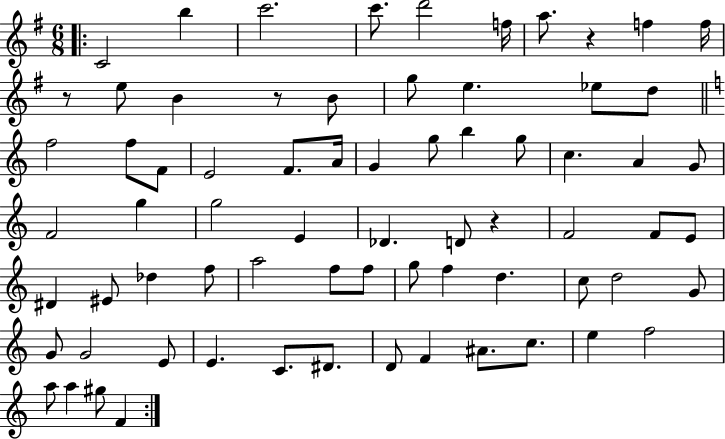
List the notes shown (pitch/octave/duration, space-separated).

C4/h B5/q C6/h. C6/e. D6/h F5/s A5/e. R/q F5/q F5/s R/e E5/e B4/q R/e B4/e G5/e E5/q. Eb5/e D5/e F5/h F5/e F4/e E4/h F4/e. A4/s G4/q G5/e B5/q G5/e C5/q. A4/q G4/e F4/h G5/q G5/h E4/q Db4/q. D4/e R/q F4/h F4/e E4/e D#4/q E#4/e Db5/q F5/e A5/h F5/e F5/e G5/e F5/q D5/q. C5/e D5/h G4/e G4/e G4/h E4/e E4/q. C4/e. D#4/e. D4/e F4/q A#4/e. C5/e. E5/q F5/h A5/e A5/q G#5/e F4/q